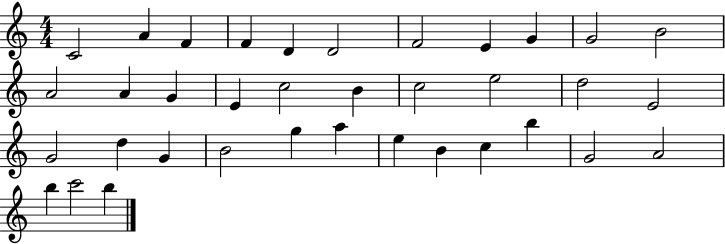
C4/h A4/q F4/q F4/q D4/q D4/h F4/h E4/q G4/q G4/h B4/h A4/h A4/q G4/q E4/q C5/h B4/q C5/h E5/h D5/h E4/h G4/h D5/q G4/q B4/h G5/q A5/q E5/q B4/q C5/q B5/q G4/h A4/h B5/q C6/h B5/q